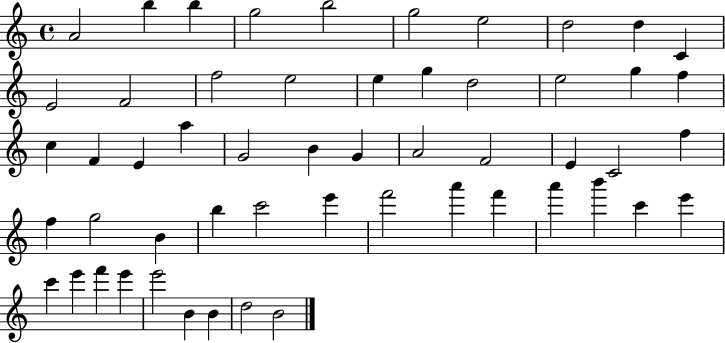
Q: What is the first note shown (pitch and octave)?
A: A4